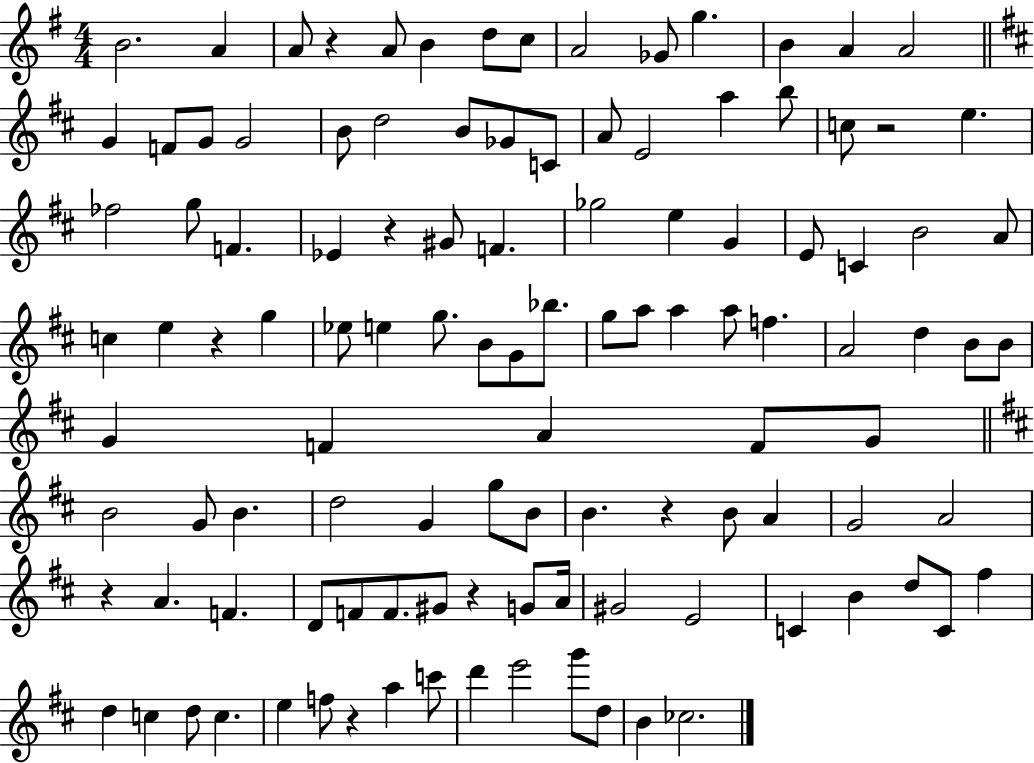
{
  \clef treble
  \numericTimeSignature
  \time 4/4
  \key g \major
  b'2. a'4 | a'8 r4 a'8 b'4 d''8 c''8 | a'2 ges'8 g''4. | b'4 a'4 a'2 | \break \bar "||" \break \key d \major g'4 f'8 g'8 g'2 | b'8 d''2 b'8 ges'8 c'8 | a'8 e'2 a''4 b''8 | c''8 r2 e''4. | \break fes''2 g''8 f'4. | ees'4 r4 gis'8 f'4. | ges''2 e''4 g'4 | e'8 c'4 b'2 a'8 | \break c''4 e''4 r4 g''4 | ees''8 e''4 g''8. b'8 g'8 bes''8. | g''8 a''8 a''4 a''8 f''4. | a'2 d''4 b'8 b'8 | \break g'4 f'4 a'4 f'8 g'8 | \bar "||" \break \key b \minor b'2 g'8 b'4. | d''2 g'4 g''8 b'8 | b'4. r4 b'8 a'4 | g'2 a'2 | \break r4 a'4. f'4. | d'8 f'8 f'8. gis'8 r4 g'8 a'16 | gis'2 e'2 | c'4 b'4 d''8 c'8 fis''4 | \break d''4 c''4 d''8 c''4. | e''4 f''8 r4 a''4 c'''8 | d'''4 e'''2 g'''8 d''8 | b'4 ces''2. | \break \bar "|."
}